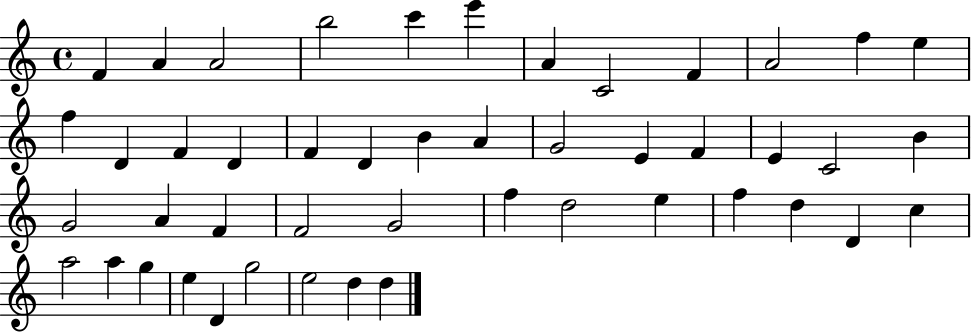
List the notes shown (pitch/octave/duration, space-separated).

F4/q A4/q A4/h B5/h C6/q E6/q A4/q C4/h F4/q A4/h F5/q E5/q F5/q D4/q F4/q D4/q F4/q D4/q B4/q A4/q G4/h E4/q F4/q E4/q C4/h B4/q G4/h A4/q F4/q F4/h G4/h F5/q D5/h E5/q F5/q D5/q D4/q C5/q A5/h A5/q G5/q E5/q D4/q G5/h E5/h D5/q D5/q